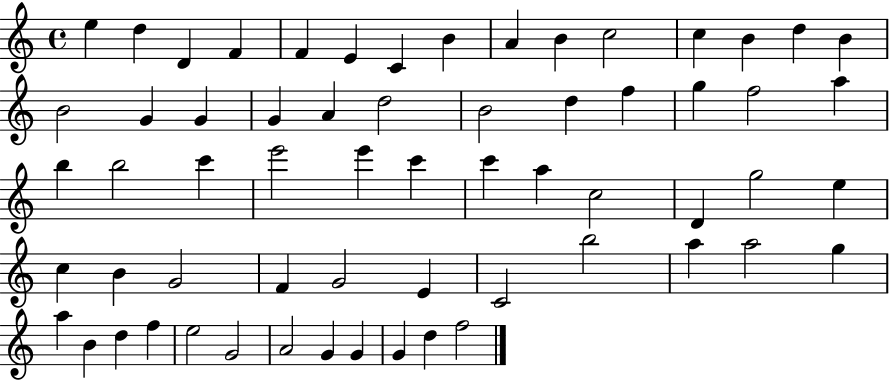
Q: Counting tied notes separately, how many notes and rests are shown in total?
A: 62